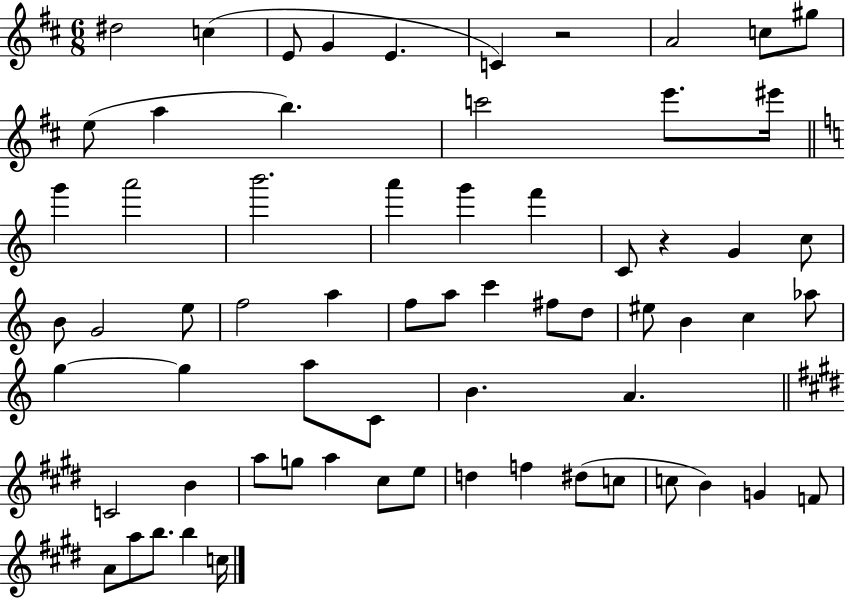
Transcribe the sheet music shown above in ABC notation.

X:1
T:
M:6/8
L:1/8
K:D
^d4 (=c2 | E G2 E3 | =C2) z4 | A4 =c ^g |
(e a2 b3) | =c'4 e'3/2 ^e'/2 ||
K:C
g'2 a'4 | b'6 | a'2 g'2 f'2 | C z2 G2 c |
B G4 e | f4 a2 | f a c'2 ^f d | ^e B2 c2 _a |
g2- g2 a C | B3 A3 ||
K:E
=C4 B2 | a =g a2 c e | =d2 =f2 (^d =c | =c B2) =G2 =F |
A a b3/2 b2 =c/2 |]